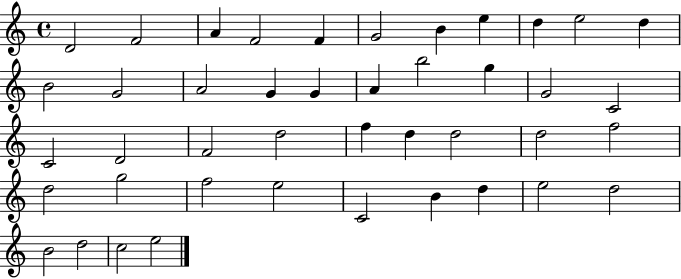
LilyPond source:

{
  \clef treble
  \time 4/4
  \defaultTimeSignature
  \key c \major
  d'2 f'2 | a'4 f'2 f'4 | g'2 b'4 e''4 | d''4 e''2 d''4 | \break b'2 g'2 | a'2 g'4 g'4 | a'4 b''2 g''4 | g'2 c'2 | \break c'2 d'2 | f'2 d''2 | f''4 d''4 d''2 | d''2 f''2 | \break d''2 g''2 | f''2 e''2 | c'2 b'4 d''4 | e''2 d''2 | \break b'2 d''2 | c''2 e''2 | \bar "|."
}